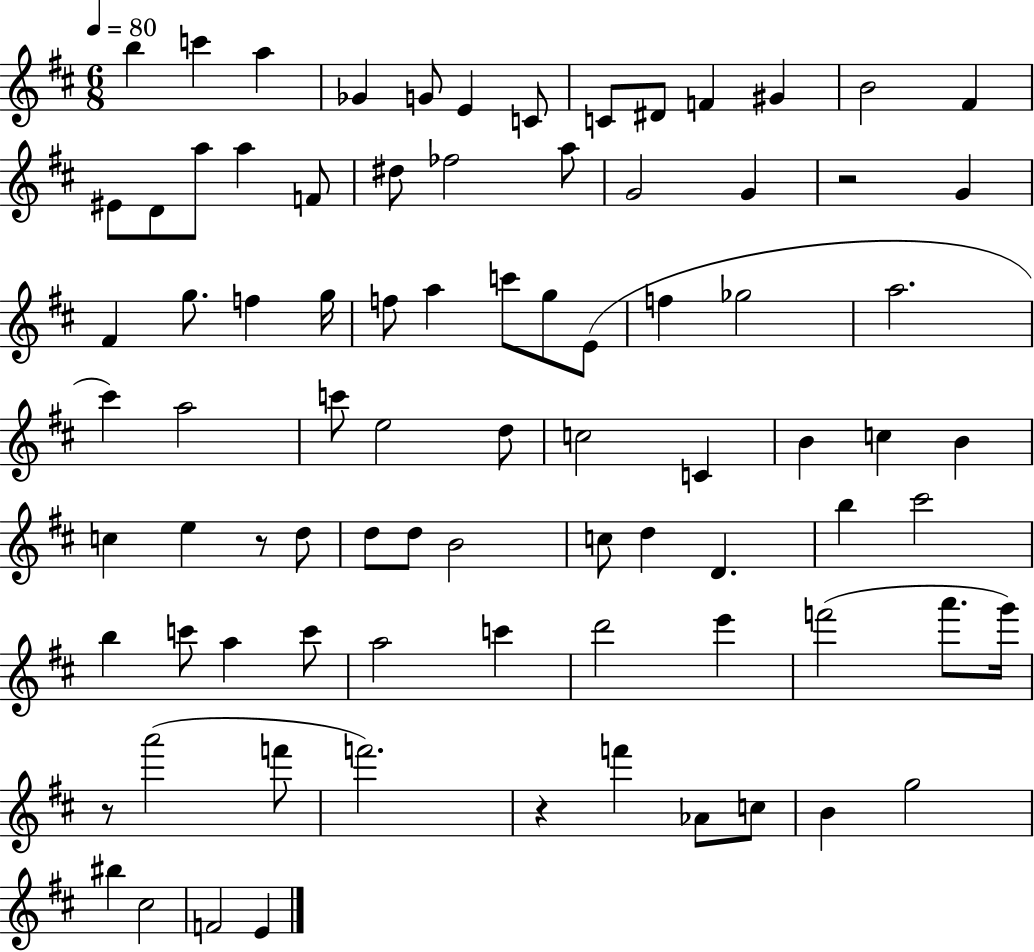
{
  \clef treble
  \numericTimeSignature
  \time 6/8
  \key d \major
  \tempo 4 = 80
  b''4 c'''4 a''4 | ges'4 g'8 e'4 c'8 | c'8 dis'8 f'4 gis'4 | b'2 fis'4 | \break eis'8 d'8 a''8 a''4 f'8 | dis''8 fes''2 a''8 | g'2 g'4 | r2 g'4 | \break fis'4 g''8. f''4 g''16 | f''8 a''4 c'''8 g''8 e'8( | f''4 ges''2 | a''2. | \break cis'''4) a''2 | c'''8 e''2 d''8 | c''2 c'4 | b'4 c''4 b'4 | \break c''4 e''4 r8 d''8 | d''8 d''8 b'2 | c''8 d''4 d'4. | b''4 cis'''2 | \break b''4 c'''8 a''4 c'''8 | a''2 c'''4 | d'''2 e'''4 | f'''2( a'''8. g'''16) | \break r8 a'''2( f'''8 | f'''2.) | r4 f'''4 aes'8 c''8 | b'4 g''2 | \break bis''4 cis''2 | f'2 e'4 | \bar "|."
}